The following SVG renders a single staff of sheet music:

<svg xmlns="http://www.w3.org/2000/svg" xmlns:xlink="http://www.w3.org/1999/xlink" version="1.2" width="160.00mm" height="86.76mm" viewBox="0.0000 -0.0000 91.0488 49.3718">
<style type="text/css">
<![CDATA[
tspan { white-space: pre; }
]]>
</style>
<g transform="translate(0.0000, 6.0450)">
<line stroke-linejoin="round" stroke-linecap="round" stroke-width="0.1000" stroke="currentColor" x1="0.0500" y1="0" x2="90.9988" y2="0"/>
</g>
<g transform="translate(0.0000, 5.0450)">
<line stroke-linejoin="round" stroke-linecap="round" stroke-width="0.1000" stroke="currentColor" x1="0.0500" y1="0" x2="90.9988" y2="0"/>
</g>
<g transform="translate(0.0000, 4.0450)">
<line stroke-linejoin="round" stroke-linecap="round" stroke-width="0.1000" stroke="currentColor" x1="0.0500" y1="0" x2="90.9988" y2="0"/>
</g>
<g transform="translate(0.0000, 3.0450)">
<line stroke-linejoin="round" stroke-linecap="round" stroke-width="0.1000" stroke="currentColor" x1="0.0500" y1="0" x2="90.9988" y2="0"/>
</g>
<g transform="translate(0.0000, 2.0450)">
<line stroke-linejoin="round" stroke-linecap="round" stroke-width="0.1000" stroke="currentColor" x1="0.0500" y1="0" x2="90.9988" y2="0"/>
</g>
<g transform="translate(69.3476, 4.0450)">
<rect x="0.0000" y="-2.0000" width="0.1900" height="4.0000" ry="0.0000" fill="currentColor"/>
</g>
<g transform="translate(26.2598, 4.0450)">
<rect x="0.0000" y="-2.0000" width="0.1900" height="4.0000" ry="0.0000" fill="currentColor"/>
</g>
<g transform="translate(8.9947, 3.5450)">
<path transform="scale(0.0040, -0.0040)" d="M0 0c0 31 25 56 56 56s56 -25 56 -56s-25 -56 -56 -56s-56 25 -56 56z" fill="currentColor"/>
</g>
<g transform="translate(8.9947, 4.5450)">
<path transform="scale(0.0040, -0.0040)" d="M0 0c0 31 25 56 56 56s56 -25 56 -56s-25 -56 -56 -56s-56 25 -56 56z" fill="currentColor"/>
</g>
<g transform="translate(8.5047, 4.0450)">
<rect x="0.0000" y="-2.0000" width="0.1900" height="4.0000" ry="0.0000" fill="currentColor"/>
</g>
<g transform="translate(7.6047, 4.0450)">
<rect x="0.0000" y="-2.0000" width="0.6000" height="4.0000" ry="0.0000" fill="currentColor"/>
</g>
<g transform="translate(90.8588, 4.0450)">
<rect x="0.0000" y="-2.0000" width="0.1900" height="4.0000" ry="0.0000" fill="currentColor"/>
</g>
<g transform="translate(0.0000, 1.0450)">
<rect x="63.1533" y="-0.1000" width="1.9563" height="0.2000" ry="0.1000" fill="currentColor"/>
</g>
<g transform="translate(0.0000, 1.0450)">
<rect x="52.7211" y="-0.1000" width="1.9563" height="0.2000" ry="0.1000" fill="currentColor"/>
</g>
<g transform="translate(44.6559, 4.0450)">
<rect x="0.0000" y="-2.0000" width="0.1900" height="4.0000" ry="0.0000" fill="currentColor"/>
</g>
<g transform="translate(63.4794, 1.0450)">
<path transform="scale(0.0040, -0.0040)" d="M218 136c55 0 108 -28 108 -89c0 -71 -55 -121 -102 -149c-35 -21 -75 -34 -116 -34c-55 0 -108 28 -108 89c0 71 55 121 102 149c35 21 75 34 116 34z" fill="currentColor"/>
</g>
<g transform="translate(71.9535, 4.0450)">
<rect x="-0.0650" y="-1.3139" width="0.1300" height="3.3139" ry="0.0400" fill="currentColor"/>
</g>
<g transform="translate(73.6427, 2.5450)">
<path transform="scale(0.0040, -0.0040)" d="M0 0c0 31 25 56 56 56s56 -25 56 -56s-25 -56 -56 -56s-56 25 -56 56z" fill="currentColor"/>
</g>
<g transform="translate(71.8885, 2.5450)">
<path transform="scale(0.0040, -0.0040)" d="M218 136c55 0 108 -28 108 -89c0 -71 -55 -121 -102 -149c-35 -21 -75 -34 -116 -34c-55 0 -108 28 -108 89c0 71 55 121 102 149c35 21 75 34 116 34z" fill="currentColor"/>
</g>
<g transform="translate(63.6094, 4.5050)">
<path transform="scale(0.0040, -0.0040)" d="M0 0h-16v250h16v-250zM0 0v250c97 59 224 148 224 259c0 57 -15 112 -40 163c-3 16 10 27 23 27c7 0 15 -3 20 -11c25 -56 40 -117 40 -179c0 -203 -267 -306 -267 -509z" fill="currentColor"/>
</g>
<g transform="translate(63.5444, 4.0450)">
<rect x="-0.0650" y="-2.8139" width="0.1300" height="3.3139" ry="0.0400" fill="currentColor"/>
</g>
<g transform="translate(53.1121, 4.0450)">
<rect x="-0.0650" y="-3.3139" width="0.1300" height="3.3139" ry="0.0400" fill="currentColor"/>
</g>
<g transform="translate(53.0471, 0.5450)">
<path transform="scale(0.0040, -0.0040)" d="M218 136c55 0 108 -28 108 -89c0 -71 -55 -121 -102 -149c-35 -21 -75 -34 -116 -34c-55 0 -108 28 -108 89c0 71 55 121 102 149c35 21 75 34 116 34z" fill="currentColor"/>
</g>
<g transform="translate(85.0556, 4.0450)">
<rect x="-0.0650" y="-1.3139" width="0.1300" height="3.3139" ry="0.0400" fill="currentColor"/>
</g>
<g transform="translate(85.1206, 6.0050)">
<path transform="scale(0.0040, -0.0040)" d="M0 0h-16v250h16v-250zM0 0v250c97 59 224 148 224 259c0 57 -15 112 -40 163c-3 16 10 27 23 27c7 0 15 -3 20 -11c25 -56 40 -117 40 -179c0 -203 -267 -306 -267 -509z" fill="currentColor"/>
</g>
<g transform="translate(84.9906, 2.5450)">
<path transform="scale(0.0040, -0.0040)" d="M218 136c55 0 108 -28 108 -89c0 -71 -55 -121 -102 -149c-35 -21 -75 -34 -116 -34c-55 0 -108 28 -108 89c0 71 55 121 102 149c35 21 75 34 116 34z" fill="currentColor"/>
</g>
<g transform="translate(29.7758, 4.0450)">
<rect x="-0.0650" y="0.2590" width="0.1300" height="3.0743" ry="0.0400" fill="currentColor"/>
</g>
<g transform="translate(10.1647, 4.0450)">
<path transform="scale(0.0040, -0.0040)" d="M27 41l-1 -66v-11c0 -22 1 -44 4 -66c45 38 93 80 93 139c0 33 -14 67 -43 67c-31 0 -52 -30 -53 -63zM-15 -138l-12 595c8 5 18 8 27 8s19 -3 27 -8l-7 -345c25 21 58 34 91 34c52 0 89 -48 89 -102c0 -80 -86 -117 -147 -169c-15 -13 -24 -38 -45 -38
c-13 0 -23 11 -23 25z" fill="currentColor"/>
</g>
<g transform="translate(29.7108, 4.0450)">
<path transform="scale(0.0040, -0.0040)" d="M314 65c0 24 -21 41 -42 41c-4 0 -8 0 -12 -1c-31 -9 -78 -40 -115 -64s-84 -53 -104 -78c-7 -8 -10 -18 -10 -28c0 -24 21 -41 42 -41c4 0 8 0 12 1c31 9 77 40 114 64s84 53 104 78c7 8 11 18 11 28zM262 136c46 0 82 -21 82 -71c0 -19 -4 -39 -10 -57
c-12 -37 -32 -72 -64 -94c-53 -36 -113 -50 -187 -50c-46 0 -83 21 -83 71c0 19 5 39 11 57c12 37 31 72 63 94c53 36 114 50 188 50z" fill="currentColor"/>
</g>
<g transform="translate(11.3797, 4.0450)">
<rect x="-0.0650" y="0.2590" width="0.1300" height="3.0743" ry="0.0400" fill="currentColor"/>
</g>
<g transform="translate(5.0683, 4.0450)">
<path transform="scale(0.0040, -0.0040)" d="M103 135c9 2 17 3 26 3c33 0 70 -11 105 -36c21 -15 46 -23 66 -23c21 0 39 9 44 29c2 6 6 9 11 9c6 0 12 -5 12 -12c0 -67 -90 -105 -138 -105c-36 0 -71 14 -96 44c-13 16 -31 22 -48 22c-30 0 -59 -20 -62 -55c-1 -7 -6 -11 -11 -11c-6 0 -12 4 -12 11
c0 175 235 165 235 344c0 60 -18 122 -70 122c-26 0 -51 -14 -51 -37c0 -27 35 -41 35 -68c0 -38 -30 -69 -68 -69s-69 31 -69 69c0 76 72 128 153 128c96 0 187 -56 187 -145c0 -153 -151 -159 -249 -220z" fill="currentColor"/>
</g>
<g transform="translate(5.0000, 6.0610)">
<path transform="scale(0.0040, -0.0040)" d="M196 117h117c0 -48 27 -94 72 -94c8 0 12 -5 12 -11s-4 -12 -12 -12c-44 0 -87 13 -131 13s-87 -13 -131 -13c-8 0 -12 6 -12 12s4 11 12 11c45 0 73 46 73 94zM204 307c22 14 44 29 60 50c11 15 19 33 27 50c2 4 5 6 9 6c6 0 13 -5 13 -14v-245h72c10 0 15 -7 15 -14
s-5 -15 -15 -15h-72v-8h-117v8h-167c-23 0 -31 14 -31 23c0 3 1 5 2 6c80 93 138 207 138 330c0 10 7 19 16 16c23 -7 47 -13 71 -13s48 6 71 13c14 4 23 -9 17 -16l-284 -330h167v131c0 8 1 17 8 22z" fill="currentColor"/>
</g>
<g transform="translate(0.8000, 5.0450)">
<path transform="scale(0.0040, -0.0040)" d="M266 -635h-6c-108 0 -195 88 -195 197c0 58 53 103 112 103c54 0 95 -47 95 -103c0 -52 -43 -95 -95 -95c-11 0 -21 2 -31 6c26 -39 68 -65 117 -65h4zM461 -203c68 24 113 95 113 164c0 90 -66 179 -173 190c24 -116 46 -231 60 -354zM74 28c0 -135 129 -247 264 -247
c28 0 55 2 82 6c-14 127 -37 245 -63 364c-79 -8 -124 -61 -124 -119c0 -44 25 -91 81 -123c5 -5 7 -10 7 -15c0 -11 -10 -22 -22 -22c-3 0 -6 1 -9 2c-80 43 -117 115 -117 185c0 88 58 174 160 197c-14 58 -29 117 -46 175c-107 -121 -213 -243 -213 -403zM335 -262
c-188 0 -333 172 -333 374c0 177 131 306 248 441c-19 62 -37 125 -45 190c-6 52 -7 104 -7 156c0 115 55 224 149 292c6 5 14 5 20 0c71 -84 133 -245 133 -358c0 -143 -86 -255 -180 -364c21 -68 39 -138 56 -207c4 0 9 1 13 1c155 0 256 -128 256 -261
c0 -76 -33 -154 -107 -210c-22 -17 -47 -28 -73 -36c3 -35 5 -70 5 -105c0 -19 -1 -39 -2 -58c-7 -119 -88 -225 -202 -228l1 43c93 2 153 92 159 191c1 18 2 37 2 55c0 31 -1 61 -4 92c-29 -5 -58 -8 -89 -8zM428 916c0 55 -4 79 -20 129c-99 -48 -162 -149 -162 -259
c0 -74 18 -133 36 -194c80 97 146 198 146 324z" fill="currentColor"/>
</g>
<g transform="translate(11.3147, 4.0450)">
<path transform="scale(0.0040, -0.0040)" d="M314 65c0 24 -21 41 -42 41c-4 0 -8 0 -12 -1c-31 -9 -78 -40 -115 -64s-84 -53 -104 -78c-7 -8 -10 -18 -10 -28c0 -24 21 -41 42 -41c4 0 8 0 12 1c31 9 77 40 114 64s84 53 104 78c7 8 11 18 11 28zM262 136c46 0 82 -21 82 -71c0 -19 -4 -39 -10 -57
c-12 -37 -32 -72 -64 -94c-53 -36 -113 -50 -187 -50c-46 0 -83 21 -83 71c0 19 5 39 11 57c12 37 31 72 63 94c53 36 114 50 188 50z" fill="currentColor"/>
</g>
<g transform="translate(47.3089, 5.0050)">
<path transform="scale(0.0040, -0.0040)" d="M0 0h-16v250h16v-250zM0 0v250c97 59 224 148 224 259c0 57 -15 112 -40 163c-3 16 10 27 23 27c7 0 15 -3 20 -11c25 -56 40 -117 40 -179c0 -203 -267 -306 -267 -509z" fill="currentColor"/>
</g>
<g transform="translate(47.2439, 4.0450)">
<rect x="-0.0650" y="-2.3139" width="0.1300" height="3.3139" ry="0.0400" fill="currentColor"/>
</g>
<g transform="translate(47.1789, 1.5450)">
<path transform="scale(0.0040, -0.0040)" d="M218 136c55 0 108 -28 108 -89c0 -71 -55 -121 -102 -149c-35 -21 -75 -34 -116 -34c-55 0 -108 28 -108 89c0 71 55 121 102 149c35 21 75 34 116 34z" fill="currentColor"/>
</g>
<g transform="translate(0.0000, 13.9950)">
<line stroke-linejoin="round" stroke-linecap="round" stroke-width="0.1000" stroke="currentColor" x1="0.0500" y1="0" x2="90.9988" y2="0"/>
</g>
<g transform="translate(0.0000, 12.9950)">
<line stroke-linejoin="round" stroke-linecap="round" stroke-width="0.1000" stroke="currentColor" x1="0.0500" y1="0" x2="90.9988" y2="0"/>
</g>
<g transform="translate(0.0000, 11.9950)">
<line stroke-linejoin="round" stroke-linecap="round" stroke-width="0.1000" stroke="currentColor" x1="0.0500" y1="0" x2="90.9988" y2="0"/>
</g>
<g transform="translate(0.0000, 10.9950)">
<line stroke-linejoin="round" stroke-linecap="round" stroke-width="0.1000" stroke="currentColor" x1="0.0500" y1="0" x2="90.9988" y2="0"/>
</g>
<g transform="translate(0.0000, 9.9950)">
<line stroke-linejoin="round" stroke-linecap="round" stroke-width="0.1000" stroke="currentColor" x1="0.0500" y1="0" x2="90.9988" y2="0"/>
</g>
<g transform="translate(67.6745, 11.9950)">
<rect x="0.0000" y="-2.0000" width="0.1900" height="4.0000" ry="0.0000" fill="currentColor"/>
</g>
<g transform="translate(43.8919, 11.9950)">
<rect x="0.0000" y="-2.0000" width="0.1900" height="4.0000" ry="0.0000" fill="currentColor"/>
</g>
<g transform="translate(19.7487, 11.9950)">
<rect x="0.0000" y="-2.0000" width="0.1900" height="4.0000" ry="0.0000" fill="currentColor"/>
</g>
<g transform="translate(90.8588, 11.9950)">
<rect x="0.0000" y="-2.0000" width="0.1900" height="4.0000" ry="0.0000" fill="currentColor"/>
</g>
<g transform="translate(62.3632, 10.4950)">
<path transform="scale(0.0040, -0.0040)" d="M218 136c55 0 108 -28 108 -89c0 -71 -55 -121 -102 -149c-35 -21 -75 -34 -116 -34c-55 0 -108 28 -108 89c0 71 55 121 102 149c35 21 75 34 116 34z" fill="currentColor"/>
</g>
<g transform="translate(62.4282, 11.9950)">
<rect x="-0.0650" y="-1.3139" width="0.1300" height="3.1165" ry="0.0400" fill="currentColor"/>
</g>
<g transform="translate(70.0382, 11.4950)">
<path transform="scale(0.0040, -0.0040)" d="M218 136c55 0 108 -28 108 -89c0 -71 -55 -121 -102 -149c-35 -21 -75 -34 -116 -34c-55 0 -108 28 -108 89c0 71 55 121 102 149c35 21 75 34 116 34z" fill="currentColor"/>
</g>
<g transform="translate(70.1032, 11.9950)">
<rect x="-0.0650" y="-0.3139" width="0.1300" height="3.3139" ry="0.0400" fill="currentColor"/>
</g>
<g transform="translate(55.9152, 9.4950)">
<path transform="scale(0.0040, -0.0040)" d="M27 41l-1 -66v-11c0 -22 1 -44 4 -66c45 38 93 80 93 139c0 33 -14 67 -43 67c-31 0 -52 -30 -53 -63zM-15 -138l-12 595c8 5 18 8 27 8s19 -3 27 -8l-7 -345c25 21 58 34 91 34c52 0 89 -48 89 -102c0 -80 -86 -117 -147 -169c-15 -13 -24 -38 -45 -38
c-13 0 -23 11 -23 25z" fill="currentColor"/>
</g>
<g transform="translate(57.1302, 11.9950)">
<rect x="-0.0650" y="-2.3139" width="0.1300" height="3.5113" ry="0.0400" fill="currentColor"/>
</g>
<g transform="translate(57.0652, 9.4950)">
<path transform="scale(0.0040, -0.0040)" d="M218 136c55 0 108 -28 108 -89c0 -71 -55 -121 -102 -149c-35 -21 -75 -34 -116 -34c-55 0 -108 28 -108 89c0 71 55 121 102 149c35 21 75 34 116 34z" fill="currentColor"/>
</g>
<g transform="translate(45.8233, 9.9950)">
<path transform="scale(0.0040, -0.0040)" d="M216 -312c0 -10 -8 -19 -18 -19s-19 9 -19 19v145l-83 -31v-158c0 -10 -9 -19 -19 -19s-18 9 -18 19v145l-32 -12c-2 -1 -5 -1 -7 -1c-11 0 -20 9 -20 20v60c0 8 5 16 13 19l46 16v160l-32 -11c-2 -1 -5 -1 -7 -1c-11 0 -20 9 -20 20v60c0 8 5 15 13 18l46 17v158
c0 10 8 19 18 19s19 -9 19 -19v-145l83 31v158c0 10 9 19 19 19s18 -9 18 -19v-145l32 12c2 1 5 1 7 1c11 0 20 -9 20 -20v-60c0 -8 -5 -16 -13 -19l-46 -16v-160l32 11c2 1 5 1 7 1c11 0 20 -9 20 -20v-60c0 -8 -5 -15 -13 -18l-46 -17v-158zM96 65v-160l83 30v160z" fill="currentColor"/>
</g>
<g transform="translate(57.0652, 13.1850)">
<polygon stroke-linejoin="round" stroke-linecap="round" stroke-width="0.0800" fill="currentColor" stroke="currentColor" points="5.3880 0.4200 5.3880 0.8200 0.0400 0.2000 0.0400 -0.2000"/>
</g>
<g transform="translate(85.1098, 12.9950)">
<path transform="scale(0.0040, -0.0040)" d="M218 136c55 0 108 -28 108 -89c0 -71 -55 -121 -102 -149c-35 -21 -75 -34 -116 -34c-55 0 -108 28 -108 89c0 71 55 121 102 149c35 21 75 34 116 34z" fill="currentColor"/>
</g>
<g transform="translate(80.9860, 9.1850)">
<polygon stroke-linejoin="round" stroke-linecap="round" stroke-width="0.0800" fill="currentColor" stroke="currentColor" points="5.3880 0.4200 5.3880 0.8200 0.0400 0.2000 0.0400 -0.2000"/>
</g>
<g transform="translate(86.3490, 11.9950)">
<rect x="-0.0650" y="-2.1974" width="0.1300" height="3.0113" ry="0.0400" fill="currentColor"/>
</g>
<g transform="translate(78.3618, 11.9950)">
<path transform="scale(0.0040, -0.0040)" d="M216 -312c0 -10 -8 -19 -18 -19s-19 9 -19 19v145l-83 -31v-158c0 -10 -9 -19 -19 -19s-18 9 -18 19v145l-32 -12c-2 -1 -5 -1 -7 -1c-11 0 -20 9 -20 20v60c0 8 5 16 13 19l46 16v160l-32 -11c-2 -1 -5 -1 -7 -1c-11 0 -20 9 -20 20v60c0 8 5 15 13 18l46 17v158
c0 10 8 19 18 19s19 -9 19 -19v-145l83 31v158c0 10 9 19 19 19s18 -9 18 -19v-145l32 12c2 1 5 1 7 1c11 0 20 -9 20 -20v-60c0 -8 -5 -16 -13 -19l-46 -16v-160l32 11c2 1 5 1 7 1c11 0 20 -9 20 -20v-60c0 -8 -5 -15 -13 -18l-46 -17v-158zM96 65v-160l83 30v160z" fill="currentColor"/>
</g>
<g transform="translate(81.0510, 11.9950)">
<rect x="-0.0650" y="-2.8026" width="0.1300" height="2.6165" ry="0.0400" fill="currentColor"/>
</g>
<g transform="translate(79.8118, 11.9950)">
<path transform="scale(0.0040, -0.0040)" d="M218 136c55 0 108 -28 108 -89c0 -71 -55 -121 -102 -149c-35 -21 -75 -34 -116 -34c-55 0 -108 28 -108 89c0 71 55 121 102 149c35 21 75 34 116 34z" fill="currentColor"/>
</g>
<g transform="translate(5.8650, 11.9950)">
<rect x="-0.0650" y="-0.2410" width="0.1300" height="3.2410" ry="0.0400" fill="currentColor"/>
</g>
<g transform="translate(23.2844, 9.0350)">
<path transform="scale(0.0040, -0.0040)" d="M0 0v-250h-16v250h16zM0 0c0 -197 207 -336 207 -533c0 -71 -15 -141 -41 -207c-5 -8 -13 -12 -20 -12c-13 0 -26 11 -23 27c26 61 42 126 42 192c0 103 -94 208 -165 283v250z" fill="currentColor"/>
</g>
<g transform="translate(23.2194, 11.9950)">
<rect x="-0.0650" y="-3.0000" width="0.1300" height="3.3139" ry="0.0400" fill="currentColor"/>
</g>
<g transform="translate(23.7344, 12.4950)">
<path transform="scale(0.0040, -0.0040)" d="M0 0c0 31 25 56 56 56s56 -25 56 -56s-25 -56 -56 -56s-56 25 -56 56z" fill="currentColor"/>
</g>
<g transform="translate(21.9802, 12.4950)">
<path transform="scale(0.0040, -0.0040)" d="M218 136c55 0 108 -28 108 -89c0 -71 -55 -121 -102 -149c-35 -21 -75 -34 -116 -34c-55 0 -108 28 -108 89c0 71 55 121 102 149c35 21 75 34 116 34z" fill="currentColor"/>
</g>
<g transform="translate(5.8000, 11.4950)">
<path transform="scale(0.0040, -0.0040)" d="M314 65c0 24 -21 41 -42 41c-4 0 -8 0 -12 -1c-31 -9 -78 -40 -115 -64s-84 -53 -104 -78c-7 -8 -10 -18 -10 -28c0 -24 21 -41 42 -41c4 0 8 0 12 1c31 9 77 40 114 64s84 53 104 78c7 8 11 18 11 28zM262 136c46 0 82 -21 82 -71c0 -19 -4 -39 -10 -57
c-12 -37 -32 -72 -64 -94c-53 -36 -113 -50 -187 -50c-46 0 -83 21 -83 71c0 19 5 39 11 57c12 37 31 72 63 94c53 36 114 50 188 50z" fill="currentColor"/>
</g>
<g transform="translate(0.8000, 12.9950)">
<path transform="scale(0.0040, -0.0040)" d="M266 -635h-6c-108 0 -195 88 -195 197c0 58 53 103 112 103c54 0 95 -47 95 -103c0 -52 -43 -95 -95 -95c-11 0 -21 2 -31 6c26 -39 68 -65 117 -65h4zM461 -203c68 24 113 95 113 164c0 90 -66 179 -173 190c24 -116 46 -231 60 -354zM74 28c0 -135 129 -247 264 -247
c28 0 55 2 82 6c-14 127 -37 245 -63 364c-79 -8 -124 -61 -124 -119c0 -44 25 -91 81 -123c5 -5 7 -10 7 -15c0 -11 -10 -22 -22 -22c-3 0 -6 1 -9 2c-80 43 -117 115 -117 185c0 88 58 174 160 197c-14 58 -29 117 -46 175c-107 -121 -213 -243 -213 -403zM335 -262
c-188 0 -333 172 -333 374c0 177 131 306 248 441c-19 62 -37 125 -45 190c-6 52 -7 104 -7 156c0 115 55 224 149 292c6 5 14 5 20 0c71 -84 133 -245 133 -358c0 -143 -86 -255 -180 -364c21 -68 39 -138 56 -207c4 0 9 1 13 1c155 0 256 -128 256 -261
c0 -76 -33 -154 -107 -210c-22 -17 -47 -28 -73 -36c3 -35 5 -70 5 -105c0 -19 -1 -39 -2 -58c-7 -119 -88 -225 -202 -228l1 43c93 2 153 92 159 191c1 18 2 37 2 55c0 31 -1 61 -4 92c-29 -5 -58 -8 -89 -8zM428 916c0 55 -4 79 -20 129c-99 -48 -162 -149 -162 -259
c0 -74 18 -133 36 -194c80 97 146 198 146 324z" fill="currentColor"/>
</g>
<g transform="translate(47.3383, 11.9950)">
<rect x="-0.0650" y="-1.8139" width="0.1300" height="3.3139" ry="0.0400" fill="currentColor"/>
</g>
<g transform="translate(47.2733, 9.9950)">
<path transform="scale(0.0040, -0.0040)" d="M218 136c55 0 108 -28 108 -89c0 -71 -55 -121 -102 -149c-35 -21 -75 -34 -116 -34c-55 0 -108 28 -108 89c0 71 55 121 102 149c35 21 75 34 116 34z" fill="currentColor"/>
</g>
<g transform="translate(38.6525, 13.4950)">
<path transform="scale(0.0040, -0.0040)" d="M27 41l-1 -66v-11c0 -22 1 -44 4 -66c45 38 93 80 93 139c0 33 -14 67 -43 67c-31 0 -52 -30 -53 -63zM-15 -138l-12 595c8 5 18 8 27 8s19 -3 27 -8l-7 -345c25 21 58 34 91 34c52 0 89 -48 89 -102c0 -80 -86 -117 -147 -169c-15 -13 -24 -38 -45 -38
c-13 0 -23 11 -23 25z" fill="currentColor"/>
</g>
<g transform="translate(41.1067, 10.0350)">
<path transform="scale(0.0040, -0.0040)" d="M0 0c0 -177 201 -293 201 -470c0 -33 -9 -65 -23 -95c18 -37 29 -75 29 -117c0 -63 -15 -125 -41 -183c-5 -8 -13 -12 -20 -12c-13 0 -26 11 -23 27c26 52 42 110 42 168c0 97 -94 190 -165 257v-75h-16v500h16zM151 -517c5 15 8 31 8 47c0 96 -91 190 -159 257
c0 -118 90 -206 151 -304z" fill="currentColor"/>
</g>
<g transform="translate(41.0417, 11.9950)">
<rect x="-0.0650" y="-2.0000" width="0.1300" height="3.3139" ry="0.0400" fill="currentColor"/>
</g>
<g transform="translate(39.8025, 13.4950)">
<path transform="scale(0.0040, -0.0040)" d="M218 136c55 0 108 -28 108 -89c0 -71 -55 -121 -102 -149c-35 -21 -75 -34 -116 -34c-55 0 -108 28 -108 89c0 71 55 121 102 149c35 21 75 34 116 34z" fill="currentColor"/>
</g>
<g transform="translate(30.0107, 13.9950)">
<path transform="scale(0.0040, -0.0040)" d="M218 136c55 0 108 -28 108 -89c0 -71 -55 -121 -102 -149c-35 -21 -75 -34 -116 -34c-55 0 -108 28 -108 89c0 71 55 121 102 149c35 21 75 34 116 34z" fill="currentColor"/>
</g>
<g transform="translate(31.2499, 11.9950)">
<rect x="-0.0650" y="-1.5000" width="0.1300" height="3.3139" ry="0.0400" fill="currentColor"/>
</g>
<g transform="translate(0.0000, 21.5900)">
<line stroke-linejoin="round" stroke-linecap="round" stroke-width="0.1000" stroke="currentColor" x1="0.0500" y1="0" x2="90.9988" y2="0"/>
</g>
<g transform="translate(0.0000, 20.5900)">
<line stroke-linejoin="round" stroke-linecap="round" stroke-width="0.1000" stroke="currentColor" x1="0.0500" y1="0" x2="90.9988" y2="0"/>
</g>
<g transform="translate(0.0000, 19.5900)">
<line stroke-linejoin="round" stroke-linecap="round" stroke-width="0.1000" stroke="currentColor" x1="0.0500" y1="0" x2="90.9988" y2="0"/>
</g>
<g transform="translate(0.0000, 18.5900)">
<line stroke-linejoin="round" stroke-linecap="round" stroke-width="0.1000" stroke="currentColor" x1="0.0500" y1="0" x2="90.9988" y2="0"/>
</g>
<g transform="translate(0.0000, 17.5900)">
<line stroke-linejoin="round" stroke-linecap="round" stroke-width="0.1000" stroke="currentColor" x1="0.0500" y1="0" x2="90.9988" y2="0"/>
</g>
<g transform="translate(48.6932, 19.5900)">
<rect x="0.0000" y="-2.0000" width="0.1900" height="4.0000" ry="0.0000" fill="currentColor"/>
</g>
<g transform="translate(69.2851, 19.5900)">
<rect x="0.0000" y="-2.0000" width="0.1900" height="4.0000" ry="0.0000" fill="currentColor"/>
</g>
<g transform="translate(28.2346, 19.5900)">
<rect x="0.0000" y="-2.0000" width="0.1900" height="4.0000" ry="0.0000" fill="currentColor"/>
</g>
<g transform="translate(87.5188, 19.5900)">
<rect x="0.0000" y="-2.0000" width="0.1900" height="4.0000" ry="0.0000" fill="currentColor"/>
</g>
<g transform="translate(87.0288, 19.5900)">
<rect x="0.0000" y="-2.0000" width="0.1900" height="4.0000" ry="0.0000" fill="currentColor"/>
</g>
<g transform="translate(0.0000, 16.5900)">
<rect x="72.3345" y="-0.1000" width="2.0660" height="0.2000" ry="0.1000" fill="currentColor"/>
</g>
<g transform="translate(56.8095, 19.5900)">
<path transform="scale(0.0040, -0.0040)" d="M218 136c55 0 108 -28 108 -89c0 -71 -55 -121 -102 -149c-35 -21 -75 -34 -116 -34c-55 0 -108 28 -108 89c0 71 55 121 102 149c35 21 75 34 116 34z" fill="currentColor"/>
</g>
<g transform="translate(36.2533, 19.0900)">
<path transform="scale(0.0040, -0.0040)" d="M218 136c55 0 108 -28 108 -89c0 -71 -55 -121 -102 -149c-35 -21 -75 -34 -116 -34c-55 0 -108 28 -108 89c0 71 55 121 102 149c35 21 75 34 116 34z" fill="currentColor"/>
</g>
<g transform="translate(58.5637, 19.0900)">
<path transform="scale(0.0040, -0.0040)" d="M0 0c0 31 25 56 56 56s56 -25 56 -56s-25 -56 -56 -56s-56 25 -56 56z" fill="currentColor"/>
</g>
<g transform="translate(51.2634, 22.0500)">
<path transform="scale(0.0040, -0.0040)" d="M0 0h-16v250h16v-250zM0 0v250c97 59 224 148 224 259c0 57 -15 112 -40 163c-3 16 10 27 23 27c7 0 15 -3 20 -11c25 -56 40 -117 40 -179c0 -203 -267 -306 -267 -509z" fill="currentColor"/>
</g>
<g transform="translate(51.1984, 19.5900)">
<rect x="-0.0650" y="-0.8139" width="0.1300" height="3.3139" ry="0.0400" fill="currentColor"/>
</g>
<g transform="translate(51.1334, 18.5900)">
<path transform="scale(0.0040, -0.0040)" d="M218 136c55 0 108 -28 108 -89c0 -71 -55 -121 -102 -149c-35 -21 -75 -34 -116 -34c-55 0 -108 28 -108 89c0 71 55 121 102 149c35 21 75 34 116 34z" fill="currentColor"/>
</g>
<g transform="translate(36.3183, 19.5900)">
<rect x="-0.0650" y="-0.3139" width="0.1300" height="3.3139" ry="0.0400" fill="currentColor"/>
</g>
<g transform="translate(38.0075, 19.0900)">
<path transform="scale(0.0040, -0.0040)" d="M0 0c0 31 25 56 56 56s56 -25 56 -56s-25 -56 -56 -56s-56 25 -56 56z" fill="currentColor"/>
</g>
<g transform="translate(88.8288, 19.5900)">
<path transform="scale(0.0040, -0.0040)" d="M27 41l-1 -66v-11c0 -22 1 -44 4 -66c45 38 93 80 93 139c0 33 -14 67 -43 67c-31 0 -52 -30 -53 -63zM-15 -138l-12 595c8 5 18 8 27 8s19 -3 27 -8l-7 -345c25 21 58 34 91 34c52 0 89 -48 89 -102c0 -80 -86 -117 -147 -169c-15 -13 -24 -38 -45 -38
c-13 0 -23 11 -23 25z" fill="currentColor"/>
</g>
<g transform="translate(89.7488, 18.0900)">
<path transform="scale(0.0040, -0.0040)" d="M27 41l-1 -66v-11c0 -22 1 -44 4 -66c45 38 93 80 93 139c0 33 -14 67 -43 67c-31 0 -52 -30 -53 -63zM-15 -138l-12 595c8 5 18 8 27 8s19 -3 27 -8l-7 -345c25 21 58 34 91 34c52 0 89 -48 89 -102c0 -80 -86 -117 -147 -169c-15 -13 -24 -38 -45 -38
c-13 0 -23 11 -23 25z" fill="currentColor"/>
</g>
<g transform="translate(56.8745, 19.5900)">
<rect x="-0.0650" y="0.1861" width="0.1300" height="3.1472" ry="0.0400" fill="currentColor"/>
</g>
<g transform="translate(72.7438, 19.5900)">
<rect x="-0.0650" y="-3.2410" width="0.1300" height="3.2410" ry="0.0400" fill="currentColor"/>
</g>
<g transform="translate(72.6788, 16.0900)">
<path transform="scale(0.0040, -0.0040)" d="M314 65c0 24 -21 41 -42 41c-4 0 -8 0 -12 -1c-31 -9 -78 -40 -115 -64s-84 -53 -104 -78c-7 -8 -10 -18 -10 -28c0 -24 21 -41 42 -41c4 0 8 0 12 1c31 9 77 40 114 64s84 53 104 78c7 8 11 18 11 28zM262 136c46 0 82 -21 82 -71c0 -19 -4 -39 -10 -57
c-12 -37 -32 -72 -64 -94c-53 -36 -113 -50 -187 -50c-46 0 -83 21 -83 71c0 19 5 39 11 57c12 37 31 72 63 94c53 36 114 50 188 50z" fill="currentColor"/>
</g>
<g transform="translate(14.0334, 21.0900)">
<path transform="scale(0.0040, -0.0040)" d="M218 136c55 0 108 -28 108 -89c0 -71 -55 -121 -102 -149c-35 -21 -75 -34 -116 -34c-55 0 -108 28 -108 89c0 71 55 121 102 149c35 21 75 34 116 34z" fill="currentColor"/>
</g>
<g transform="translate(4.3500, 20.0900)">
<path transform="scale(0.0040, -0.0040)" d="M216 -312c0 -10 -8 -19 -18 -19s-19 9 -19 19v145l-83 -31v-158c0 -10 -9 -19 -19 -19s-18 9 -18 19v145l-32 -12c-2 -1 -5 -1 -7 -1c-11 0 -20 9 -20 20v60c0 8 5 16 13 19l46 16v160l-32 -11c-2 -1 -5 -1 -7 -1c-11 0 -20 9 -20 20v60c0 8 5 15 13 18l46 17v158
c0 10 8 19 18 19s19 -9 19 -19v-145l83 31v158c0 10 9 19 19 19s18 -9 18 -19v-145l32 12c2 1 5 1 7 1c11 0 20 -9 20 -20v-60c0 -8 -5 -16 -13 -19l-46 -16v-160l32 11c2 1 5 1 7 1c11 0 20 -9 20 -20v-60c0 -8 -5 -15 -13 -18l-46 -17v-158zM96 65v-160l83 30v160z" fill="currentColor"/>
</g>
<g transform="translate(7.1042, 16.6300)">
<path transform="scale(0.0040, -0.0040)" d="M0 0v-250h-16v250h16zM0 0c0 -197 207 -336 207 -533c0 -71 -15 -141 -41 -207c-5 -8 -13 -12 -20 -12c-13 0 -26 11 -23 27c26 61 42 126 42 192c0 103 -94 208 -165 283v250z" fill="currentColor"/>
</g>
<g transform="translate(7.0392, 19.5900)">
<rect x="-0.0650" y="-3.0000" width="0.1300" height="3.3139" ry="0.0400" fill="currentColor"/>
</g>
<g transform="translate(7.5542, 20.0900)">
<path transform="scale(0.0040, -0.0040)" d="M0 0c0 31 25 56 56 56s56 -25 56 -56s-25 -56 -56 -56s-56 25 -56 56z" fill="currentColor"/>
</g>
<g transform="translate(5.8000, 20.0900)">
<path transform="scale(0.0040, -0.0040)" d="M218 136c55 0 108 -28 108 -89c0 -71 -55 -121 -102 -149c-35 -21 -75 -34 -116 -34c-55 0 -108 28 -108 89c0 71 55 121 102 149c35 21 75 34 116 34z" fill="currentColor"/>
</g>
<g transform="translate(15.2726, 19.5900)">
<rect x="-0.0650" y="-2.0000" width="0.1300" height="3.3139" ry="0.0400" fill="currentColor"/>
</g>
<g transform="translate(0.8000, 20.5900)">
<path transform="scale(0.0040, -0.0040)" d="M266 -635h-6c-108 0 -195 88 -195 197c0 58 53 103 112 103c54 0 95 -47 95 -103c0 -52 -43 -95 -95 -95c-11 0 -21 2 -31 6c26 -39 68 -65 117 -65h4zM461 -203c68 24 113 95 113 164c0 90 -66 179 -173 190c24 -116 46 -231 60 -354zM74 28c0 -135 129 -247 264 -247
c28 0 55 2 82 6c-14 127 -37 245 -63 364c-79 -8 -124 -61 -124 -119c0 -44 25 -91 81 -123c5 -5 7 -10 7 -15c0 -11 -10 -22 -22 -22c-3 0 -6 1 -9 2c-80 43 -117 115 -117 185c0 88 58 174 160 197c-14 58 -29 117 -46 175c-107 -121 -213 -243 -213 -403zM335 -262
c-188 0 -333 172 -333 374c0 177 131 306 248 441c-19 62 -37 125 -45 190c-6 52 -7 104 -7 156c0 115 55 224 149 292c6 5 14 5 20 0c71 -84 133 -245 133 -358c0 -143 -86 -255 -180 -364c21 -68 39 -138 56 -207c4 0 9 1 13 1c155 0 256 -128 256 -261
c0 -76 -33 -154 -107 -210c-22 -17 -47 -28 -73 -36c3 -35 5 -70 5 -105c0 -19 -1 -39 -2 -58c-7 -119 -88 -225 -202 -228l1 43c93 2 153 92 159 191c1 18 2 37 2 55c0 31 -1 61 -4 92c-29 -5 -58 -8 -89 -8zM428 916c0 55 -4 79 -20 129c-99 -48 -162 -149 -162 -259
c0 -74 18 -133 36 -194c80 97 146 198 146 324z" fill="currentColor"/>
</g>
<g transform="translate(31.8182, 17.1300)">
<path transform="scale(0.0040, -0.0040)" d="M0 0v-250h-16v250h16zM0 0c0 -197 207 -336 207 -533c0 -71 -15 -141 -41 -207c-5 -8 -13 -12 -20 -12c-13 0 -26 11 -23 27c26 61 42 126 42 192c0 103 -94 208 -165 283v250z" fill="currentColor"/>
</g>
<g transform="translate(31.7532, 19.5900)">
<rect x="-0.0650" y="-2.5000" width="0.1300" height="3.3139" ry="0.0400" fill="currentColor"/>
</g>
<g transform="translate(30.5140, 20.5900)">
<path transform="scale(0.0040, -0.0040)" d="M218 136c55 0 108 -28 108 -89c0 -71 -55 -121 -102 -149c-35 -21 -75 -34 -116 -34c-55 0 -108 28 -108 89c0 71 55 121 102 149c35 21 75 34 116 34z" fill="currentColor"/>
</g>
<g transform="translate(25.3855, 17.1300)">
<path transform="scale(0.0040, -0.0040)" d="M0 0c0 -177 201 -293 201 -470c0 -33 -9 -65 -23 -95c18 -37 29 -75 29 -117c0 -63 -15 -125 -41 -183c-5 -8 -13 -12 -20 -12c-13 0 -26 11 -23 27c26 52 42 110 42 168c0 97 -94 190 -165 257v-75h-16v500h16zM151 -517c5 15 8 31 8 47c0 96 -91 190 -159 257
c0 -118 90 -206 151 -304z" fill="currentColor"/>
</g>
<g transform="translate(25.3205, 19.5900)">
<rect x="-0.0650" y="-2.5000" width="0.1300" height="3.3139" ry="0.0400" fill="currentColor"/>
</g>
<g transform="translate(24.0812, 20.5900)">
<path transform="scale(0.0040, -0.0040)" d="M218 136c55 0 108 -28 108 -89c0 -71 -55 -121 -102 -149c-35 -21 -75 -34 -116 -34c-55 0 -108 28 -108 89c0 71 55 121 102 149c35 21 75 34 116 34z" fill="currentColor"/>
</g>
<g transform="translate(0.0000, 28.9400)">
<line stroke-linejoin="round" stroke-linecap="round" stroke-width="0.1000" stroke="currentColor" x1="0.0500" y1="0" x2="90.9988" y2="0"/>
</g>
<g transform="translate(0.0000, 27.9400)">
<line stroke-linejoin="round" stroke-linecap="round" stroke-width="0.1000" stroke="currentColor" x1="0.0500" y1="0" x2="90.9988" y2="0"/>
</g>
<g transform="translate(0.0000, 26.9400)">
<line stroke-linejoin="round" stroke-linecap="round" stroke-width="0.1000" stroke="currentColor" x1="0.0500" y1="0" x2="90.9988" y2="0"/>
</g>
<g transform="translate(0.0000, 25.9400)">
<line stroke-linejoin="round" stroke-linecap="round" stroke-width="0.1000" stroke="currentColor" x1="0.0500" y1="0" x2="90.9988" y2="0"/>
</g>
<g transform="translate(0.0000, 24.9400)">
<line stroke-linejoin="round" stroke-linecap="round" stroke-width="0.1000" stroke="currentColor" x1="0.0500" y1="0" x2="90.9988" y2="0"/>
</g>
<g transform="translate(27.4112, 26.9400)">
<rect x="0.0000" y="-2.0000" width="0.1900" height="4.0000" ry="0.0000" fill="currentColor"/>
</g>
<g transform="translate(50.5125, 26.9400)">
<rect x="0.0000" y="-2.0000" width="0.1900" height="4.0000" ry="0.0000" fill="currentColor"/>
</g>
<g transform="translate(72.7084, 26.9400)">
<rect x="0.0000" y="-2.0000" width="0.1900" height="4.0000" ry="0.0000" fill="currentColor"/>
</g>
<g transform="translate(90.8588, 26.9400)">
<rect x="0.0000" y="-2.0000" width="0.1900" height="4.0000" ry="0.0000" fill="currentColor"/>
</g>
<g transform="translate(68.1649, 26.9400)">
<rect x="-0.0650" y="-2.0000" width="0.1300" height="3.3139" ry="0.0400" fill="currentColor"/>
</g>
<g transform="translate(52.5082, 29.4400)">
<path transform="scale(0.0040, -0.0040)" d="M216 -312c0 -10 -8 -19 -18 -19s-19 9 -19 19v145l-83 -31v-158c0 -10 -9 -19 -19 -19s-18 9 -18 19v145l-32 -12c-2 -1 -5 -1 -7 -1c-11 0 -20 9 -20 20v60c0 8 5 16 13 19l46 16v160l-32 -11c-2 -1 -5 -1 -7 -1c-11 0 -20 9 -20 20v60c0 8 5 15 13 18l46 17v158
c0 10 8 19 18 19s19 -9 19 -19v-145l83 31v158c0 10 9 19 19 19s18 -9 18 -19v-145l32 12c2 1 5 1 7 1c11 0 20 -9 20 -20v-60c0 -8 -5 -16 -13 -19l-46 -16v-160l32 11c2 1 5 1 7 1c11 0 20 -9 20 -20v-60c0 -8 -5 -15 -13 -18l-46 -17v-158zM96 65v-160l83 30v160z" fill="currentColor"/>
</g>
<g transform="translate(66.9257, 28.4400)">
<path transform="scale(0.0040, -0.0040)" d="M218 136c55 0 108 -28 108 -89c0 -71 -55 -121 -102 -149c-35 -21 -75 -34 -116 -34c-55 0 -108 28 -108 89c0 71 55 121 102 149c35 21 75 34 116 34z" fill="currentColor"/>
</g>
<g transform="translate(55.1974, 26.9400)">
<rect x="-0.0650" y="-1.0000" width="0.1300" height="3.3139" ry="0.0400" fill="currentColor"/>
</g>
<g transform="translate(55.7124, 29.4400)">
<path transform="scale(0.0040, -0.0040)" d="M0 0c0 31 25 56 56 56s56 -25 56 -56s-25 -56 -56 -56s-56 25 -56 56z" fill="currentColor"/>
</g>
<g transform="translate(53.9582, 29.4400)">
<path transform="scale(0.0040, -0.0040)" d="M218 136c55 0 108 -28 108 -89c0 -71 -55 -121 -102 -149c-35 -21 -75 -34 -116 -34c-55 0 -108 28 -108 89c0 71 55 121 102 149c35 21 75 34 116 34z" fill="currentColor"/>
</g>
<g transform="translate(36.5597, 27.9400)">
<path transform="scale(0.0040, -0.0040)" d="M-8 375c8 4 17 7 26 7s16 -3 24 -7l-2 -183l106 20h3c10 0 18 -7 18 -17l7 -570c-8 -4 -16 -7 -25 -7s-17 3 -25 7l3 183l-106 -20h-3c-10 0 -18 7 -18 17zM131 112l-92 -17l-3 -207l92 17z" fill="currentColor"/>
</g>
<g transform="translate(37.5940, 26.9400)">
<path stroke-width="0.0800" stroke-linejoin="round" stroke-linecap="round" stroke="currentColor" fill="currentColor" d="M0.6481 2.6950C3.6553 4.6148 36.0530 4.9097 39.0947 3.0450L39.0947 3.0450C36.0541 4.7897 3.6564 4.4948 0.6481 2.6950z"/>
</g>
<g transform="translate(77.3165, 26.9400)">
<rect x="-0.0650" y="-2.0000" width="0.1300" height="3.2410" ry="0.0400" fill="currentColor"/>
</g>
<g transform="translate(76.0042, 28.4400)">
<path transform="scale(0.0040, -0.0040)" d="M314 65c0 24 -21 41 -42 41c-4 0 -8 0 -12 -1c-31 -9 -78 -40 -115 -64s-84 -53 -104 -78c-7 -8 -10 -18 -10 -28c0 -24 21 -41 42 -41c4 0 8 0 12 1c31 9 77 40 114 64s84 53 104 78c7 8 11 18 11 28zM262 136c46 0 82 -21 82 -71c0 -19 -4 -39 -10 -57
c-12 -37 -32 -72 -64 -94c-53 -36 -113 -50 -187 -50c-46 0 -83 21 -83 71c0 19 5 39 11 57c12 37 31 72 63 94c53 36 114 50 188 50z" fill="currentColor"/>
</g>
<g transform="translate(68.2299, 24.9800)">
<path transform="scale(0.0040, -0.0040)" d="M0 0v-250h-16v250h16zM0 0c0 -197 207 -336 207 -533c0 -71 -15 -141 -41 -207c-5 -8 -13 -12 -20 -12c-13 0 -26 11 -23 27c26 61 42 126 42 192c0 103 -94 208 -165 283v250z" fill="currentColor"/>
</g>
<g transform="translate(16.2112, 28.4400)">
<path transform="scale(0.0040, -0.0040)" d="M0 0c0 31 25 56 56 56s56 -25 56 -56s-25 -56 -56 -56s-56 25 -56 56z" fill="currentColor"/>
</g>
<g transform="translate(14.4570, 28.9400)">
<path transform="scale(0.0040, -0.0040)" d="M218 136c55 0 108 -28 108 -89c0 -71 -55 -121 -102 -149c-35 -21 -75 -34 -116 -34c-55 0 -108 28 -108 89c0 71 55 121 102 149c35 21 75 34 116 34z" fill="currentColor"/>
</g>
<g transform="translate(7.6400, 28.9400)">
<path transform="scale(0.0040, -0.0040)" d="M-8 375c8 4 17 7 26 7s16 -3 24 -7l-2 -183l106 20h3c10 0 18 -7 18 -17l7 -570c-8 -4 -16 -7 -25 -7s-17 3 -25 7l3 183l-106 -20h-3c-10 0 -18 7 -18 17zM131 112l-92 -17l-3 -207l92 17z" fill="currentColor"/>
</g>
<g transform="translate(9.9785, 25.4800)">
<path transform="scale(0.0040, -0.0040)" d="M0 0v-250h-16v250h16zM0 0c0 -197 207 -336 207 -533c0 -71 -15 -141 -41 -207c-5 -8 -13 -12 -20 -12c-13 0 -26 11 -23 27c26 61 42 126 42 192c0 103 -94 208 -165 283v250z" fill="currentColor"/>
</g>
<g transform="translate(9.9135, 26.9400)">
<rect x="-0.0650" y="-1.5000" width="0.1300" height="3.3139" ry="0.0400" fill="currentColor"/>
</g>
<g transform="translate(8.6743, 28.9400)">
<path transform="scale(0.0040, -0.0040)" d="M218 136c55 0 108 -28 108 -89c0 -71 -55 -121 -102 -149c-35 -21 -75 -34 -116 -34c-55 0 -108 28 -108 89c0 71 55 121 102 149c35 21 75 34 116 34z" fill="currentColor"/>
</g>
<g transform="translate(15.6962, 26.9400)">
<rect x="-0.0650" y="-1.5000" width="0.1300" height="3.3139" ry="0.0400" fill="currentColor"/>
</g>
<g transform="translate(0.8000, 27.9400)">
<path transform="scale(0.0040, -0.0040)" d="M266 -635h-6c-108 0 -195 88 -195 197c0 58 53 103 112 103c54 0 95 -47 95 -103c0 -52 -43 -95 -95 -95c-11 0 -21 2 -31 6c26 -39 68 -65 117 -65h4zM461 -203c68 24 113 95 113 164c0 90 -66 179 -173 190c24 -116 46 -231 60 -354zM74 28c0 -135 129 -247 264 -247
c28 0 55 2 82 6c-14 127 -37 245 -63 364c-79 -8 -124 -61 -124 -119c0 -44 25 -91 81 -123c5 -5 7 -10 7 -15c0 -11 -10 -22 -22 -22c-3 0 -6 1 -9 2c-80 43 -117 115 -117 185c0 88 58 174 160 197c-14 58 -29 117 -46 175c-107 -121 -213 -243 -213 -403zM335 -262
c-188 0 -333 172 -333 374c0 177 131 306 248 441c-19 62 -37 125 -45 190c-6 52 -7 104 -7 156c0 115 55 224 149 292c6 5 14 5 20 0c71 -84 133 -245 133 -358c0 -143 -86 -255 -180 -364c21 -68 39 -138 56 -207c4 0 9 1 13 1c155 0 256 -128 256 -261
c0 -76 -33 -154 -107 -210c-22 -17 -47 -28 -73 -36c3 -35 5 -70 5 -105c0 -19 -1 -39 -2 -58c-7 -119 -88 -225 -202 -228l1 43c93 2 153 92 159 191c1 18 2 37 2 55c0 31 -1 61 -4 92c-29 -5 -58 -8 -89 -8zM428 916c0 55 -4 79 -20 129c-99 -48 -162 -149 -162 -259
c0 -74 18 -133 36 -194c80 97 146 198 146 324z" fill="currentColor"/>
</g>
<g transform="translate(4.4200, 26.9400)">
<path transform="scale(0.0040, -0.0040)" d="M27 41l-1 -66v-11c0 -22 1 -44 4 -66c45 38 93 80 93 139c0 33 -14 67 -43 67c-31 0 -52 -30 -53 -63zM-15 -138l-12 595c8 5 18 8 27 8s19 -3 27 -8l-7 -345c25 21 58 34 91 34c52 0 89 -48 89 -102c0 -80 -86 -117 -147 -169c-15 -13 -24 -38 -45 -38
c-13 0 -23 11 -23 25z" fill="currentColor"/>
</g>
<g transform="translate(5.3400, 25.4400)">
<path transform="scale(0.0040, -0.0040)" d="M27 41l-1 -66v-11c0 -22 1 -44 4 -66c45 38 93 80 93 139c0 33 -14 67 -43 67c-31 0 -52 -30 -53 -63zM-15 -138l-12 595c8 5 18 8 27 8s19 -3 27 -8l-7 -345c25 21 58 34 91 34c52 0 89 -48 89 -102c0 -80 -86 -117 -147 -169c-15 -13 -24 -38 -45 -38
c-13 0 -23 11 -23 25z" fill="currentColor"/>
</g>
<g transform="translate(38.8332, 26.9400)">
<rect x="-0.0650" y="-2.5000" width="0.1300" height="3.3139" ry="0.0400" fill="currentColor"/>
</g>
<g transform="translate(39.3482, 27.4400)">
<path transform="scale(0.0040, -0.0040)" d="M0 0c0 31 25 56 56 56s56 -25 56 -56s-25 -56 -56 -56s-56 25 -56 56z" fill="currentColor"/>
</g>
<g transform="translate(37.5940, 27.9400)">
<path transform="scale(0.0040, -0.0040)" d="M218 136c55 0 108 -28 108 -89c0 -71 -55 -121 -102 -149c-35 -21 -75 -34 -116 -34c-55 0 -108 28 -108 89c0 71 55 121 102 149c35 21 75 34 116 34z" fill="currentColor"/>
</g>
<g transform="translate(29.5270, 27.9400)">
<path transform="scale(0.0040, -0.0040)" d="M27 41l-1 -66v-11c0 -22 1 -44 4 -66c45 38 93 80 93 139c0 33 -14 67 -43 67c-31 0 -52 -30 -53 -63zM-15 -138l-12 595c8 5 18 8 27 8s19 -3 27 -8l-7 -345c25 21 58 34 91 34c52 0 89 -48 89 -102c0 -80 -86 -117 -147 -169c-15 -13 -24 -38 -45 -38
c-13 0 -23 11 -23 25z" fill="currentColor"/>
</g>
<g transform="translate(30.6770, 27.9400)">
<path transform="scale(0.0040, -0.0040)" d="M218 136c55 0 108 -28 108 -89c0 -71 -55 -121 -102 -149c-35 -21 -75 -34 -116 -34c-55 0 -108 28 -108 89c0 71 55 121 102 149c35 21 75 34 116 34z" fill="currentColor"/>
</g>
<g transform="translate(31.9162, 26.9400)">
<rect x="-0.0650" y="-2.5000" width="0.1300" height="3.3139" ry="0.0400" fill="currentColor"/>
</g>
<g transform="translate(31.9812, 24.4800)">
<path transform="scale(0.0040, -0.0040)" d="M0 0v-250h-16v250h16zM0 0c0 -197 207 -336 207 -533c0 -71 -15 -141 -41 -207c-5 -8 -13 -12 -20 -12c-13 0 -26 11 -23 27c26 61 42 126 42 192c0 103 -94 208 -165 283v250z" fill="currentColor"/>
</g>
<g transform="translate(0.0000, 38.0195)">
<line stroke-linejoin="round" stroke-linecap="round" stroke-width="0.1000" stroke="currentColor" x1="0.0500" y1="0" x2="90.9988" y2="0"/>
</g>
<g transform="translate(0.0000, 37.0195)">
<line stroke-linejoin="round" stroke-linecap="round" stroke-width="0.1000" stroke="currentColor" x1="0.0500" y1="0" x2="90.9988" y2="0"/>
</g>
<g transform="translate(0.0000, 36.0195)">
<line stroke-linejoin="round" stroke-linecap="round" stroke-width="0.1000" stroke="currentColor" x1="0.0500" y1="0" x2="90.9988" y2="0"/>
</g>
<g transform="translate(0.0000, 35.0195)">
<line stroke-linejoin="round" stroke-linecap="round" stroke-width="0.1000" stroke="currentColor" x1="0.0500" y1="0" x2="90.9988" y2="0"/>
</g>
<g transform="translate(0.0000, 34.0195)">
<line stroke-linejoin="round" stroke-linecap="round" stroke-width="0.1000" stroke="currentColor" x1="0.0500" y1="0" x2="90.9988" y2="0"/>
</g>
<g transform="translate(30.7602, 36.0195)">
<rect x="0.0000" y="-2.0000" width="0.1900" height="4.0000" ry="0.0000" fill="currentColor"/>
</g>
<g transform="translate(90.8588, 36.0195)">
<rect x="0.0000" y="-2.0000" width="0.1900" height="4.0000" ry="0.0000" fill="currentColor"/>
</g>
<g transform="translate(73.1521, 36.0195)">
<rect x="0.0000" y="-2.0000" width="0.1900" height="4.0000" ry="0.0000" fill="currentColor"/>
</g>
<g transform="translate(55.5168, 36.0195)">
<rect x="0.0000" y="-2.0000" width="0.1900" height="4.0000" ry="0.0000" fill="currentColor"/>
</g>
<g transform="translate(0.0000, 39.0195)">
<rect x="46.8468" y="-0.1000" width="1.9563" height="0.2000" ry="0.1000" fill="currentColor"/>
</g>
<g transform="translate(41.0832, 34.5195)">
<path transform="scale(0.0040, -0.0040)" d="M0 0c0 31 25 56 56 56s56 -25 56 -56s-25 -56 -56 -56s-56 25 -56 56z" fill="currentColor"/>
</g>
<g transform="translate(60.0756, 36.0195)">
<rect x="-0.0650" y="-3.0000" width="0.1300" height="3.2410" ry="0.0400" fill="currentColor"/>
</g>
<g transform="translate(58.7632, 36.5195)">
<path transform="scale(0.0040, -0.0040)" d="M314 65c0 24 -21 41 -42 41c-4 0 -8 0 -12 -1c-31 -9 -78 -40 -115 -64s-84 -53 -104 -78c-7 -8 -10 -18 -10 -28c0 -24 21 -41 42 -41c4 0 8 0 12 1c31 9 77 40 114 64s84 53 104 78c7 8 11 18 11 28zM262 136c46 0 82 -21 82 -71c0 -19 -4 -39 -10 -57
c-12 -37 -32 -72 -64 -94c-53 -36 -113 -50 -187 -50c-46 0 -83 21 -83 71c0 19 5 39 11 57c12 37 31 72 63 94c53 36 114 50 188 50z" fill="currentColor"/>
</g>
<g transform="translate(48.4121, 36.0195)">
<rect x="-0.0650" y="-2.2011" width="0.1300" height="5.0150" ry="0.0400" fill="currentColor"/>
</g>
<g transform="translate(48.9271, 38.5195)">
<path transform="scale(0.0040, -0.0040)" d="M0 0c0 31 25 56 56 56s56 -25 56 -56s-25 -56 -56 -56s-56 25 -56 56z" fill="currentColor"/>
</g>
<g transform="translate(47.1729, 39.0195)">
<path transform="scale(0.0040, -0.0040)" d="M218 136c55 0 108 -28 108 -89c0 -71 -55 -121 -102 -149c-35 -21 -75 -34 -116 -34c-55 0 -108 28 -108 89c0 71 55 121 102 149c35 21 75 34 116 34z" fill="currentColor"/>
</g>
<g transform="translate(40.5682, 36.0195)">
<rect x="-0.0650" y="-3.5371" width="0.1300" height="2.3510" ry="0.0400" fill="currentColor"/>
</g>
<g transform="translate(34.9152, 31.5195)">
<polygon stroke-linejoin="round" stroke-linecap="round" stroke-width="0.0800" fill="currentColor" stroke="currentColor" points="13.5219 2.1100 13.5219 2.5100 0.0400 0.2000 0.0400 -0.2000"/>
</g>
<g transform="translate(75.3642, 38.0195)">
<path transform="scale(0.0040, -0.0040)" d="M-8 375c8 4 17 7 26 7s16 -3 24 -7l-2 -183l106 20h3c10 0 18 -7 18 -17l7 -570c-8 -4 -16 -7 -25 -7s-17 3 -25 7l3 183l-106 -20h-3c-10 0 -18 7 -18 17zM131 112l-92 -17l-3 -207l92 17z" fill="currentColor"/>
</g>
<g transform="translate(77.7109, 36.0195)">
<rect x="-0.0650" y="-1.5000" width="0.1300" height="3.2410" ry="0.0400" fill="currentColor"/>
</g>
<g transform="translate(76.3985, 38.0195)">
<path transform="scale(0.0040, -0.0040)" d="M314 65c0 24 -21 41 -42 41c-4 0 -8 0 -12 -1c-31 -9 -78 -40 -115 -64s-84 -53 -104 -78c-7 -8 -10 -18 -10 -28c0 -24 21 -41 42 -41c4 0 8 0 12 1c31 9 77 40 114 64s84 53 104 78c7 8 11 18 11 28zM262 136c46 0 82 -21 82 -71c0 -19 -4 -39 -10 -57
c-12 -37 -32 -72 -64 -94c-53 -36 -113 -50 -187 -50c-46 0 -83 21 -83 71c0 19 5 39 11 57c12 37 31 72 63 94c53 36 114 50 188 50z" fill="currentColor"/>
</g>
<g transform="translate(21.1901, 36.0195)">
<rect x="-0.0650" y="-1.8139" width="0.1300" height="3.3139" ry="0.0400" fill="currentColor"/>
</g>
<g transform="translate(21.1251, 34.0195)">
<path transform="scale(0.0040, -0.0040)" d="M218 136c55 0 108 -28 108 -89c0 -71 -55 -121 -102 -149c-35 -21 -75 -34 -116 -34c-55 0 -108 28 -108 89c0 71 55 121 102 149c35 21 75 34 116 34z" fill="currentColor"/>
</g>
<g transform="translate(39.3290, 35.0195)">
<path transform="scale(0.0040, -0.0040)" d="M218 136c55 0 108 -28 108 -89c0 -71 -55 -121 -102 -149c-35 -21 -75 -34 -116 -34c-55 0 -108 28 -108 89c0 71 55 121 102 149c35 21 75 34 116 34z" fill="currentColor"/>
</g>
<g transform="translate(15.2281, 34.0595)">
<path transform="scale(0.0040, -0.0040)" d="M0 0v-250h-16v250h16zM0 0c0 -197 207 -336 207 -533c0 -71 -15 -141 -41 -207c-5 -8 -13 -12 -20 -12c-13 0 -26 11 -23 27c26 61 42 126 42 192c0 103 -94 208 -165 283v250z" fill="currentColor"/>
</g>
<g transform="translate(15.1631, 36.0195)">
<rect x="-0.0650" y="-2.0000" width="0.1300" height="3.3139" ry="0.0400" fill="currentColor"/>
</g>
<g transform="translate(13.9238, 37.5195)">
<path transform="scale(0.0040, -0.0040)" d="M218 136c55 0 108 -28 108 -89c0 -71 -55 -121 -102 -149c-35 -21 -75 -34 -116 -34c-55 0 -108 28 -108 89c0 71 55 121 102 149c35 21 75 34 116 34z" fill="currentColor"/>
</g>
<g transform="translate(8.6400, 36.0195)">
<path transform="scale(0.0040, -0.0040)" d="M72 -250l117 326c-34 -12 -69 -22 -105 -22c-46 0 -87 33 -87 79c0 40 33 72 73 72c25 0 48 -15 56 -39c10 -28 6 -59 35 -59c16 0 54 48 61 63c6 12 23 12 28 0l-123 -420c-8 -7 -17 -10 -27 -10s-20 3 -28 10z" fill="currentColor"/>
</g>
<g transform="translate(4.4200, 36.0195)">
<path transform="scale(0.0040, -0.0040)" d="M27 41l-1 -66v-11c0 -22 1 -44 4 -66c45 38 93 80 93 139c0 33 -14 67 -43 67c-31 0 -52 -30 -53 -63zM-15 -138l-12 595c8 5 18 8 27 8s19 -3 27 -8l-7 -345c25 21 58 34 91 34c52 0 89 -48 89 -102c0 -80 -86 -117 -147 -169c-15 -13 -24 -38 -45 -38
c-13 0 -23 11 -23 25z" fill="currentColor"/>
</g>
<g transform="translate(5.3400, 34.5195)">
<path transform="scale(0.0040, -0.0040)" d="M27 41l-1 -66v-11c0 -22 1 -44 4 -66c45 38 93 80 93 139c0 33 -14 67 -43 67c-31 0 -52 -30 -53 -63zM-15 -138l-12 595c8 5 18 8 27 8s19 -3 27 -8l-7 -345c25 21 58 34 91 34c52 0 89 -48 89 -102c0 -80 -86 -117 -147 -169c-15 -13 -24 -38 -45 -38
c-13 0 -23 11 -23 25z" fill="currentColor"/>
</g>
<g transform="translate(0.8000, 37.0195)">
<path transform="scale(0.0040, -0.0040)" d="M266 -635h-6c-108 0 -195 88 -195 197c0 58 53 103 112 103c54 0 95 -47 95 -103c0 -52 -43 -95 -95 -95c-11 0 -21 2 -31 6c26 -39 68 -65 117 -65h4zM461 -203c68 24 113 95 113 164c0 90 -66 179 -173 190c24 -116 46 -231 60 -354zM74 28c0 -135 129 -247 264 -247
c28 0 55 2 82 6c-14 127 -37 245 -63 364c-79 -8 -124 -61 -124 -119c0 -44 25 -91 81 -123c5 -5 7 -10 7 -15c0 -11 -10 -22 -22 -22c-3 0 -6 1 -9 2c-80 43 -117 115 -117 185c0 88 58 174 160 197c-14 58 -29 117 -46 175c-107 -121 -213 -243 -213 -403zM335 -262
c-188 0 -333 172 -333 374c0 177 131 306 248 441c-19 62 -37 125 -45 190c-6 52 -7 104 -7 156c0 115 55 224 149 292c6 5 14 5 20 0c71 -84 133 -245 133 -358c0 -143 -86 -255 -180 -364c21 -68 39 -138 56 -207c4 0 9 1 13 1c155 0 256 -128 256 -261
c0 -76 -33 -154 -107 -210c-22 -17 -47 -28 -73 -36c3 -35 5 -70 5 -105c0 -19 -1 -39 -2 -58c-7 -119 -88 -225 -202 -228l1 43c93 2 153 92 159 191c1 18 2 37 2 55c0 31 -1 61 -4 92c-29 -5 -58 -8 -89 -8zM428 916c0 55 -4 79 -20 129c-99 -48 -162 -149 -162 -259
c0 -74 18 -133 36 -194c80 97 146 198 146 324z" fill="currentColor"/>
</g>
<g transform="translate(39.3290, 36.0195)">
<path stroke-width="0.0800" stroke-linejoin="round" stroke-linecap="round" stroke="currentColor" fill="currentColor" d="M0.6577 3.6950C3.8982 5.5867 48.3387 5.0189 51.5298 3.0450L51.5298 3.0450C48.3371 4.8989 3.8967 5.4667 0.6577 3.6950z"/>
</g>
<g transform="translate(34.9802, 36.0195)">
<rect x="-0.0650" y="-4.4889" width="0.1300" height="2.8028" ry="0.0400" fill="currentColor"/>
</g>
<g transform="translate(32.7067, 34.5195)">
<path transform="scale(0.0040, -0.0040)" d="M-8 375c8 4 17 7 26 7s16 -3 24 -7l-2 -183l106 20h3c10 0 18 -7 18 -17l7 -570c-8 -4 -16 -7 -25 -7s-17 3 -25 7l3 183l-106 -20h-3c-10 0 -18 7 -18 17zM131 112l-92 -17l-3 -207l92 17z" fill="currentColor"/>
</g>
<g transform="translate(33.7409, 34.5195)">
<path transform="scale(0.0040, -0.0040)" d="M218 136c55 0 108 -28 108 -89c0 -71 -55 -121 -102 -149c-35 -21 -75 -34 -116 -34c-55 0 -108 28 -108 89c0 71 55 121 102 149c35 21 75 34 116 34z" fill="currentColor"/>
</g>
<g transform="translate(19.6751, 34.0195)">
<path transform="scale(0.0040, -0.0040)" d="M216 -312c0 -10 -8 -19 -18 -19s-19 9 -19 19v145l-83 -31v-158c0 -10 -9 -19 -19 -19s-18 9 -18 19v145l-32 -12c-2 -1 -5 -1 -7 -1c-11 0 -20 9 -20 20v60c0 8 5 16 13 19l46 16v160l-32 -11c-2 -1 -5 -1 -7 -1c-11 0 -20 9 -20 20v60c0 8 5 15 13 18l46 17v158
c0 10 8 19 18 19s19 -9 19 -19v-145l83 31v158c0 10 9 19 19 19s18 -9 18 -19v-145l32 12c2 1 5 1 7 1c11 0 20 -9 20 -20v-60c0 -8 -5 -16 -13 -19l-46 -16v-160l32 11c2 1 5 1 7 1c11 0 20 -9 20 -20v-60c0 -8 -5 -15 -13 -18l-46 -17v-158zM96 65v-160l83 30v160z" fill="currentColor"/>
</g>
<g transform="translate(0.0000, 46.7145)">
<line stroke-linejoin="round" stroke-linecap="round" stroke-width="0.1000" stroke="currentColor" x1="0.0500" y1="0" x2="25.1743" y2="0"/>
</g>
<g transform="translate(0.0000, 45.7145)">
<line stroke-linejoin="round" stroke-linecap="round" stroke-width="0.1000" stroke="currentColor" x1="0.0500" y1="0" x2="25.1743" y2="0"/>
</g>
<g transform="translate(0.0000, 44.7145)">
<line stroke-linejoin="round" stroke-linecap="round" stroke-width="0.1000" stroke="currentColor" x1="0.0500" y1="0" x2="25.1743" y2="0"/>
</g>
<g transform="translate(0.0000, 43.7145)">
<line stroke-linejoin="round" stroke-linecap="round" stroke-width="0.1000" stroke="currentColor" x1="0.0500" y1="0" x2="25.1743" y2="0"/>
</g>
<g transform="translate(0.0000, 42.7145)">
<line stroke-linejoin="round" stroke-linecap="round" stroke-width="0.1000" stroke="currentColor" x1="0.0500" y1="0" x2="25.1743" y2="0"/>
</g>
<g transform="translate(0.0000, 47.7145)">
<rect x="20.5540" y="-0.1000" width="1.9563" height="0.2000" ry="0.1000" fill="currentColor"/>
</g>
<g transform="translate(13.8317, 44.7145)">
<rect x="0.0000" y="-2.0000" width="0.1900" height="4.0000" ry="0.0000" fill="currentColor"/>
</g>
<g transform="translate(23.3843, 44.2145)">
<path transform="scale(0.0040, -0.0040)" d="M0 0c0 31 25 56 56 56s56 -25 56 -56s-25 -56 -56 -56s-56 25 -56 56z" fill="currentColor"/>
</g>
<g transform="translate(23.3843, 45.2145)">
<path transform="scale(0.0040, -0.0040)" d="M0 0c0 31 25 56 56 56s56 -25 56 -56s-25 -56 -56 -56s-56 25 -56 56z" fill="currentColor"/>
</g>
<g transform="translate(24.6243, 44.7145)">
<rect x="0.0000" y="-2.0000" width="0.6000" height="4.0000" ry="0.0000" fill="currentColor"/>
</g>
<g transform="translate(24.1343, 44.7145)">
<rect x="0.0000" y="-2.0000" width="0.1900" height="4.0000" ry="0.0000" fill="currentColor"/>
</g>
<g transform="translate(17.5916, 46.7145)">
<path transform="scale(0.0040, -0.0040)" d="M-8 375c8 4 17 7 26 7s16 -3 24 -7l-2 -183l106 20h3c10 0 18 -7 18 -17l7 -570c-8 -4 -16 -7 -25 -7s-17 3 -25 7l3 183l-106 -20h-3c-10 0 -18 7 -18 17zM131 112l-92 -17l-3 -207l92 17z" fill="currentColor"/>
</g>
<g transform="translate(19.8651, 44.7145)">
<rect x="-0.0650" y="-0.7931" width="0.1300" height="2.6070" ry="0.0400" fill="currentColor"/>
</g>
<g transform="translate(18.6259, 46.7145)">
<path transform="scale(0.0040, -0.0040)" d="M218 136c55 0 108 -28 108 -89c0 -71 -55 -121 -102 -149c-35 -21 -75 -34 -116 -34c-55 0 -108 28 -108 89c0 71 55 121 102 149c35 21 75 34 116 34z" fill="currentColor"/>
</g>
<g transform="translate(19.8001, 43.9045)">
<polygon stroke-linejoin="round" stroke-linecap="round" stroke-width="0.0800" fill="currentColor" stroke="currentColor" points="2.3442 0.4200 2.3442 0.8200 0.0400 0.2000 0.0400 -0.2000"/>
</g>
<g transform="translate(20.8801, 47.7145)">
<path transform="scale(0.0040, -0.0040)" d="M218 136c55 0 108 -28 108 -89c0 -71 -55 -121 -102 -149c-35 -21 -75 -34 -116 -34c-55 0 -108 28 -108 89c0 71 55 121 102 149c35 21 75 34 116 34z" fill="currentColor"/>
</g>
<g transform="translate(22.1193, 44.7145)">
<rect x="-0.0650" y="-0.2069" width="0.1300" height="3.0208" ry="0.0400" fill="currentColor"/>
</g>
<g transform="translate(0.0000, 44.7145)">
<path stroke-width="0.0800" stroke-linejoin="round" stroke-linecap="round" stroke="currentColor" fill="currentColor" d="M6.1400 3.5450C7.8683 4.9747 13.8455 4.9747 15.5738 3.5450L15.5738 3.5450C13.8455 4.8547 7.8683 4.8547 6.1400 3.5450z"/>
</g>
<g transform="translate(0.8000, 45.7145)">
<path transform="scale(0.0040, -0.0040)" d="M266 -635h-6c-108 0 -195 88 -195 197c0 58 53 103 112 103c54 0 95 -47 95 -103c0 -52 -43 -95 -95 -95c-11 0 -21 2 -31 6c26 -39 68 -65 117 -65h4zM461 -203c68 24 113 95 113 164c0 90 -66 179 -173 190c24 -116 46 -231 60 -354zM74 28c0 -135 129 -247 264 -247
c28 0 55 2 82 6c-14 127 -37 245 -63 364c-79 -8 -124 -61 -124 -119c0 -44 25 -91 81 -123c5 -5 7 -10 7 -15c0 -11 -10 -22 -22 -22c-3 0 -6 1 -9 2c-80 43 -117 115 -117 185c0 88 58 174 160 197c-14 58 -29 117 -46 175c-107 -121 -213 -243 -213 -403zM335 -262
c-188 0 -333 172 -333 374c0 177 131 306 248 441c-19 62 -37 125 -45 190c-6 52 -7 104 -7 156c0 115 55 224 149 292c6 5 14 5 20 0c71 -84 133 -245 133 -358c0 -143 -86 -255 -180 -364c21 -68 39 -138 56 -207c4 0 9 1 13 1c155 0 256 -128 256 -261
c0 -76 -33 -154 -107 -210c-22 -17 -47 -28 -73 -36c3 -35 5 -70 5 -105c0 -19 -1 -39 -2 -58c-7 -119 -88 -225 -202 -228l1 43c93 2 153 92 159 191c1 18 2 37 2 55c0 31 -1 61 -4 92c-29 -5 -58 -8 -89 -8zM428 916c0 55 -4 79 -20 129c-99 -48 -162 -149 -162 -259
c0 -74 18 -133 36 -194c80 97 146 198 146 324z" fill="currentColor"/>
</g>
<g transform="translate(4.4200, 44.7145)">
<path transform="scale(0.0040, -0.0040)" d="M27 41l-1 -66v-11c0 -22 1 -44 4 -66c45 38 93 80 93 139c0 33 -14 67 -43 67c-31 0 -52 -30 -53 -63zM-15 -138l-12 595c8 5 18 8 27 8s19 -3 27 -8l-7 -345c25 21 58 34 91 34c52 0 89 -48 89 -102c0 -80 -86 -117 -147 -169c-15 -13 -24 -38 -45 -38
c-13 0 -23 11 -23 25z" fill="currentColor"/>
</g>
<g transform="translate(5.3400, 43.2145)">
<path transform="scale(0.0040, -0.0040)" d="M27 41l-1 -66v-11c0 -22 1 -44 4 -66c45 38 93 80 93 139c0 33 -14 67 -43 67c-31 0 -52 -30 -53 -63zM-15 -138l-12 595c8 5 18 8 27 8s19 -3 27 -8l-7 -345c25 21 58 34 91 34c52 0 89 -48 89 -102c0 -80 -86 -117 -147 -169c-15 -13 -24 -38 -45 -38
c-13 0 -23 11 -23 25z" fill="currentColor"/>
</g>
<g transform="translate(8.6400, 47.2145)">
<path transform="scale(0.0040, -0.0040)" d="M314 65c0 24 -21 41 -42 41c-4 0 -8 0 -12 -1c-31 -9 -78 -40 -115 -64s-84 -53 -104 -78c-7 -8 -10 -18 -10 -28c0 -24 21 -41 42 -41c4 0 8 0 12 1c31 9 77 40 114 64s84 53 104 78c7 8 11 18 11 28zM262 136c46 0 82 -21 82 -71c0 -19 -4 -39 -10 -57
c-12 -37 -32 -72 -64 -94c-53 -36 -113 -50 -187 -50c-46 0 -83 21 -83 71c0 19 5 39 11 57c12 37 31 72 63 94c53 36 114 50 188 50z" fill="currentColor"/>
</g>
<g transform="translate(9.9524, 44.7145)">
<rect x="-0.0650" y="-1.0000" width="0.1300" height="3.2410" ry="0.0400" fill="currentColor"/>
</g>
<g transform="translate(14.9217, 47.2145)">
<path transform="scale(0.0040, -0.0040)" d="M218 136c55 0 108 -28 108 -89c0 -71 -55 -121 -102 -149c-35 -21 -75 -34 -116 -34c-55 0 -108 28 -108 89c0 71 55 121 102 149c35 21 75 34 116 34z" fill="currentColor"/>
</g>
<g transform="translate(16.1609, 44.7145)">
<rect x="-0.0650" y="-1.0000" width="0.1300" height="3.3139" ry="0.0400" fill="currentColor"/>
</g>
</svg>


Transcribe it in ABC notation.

X:1
T:
M:2/4
L:1/8
K:C
|: _B4 | B4 | g b2 a | e3 e |
c4 | A3/2 E2 _F/2 | ^f2 _g e | c2 ^B G |
^A3/2 F2 G/2 | G c3 | d B3 | b4 ||
K:Bb
=E =E3 | _G (=G3 | ^D3 F | F4) |
z F ^f2 | =e (d3/2 C3/2 | A4 | =E4 |
D4 | D2) =E C :|